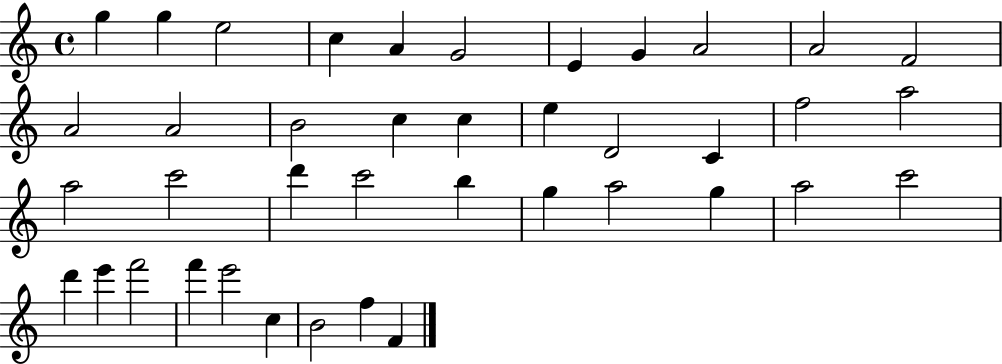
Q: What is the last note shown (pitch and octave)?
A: F4